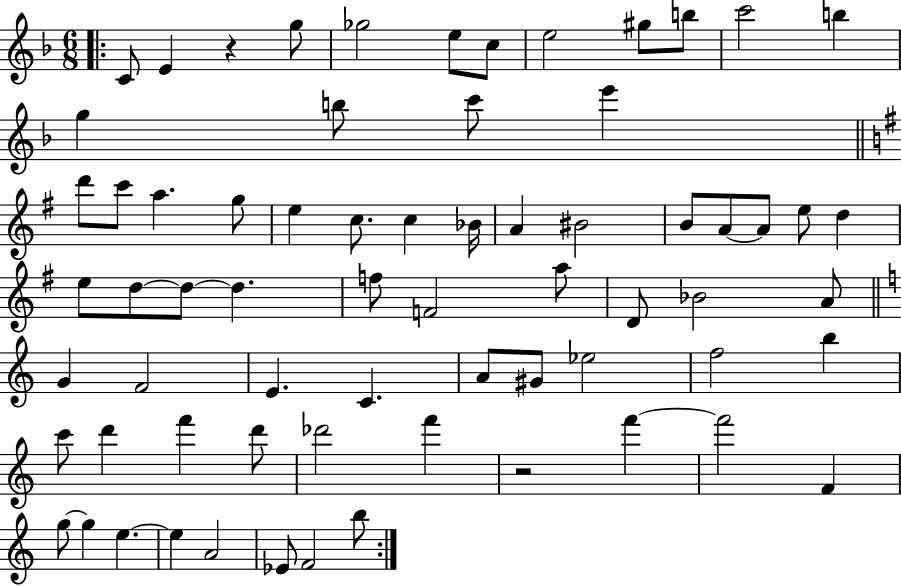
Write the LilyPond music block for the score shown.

{
  \clef treble
  \numericTimeSignature
  \time 6/8
  \key f \major
  \repeat volta 2 { \bar ".|:" c'8 e'4 r4 g''8 | ges''2 e''8 c''8 | e''2 gis''8 b''8 | c'''2 b''4 | \break g''4 b''8 c'''8 e'''4 | \bar "||" \break \key g \major d'''8 c'''8 a''4. g''8 | e''4 c''8. c''4 bes'16 | a'4 bis'2 | b'8 a'8~ a'8 e''8 d''4 | \break e''8 d''8~ d''8~ d''4. | f''8 f'2 a''8 | d'8 bes'2 a'8 | \bar "||" \break \key c \major g'4 f'2 | e'4. c'4. | a'8 gis'8 ees''2 | f''2 b''4 | \break c'''8 d'''4 f'''4 d'''8 | des'''2 f'''4 | r2 f'''4~ | f'''2 f'4 | \break g''8~ g''4 e''4.~ | e''4 a'2 | ees'8 f'2 b''8 | }
}